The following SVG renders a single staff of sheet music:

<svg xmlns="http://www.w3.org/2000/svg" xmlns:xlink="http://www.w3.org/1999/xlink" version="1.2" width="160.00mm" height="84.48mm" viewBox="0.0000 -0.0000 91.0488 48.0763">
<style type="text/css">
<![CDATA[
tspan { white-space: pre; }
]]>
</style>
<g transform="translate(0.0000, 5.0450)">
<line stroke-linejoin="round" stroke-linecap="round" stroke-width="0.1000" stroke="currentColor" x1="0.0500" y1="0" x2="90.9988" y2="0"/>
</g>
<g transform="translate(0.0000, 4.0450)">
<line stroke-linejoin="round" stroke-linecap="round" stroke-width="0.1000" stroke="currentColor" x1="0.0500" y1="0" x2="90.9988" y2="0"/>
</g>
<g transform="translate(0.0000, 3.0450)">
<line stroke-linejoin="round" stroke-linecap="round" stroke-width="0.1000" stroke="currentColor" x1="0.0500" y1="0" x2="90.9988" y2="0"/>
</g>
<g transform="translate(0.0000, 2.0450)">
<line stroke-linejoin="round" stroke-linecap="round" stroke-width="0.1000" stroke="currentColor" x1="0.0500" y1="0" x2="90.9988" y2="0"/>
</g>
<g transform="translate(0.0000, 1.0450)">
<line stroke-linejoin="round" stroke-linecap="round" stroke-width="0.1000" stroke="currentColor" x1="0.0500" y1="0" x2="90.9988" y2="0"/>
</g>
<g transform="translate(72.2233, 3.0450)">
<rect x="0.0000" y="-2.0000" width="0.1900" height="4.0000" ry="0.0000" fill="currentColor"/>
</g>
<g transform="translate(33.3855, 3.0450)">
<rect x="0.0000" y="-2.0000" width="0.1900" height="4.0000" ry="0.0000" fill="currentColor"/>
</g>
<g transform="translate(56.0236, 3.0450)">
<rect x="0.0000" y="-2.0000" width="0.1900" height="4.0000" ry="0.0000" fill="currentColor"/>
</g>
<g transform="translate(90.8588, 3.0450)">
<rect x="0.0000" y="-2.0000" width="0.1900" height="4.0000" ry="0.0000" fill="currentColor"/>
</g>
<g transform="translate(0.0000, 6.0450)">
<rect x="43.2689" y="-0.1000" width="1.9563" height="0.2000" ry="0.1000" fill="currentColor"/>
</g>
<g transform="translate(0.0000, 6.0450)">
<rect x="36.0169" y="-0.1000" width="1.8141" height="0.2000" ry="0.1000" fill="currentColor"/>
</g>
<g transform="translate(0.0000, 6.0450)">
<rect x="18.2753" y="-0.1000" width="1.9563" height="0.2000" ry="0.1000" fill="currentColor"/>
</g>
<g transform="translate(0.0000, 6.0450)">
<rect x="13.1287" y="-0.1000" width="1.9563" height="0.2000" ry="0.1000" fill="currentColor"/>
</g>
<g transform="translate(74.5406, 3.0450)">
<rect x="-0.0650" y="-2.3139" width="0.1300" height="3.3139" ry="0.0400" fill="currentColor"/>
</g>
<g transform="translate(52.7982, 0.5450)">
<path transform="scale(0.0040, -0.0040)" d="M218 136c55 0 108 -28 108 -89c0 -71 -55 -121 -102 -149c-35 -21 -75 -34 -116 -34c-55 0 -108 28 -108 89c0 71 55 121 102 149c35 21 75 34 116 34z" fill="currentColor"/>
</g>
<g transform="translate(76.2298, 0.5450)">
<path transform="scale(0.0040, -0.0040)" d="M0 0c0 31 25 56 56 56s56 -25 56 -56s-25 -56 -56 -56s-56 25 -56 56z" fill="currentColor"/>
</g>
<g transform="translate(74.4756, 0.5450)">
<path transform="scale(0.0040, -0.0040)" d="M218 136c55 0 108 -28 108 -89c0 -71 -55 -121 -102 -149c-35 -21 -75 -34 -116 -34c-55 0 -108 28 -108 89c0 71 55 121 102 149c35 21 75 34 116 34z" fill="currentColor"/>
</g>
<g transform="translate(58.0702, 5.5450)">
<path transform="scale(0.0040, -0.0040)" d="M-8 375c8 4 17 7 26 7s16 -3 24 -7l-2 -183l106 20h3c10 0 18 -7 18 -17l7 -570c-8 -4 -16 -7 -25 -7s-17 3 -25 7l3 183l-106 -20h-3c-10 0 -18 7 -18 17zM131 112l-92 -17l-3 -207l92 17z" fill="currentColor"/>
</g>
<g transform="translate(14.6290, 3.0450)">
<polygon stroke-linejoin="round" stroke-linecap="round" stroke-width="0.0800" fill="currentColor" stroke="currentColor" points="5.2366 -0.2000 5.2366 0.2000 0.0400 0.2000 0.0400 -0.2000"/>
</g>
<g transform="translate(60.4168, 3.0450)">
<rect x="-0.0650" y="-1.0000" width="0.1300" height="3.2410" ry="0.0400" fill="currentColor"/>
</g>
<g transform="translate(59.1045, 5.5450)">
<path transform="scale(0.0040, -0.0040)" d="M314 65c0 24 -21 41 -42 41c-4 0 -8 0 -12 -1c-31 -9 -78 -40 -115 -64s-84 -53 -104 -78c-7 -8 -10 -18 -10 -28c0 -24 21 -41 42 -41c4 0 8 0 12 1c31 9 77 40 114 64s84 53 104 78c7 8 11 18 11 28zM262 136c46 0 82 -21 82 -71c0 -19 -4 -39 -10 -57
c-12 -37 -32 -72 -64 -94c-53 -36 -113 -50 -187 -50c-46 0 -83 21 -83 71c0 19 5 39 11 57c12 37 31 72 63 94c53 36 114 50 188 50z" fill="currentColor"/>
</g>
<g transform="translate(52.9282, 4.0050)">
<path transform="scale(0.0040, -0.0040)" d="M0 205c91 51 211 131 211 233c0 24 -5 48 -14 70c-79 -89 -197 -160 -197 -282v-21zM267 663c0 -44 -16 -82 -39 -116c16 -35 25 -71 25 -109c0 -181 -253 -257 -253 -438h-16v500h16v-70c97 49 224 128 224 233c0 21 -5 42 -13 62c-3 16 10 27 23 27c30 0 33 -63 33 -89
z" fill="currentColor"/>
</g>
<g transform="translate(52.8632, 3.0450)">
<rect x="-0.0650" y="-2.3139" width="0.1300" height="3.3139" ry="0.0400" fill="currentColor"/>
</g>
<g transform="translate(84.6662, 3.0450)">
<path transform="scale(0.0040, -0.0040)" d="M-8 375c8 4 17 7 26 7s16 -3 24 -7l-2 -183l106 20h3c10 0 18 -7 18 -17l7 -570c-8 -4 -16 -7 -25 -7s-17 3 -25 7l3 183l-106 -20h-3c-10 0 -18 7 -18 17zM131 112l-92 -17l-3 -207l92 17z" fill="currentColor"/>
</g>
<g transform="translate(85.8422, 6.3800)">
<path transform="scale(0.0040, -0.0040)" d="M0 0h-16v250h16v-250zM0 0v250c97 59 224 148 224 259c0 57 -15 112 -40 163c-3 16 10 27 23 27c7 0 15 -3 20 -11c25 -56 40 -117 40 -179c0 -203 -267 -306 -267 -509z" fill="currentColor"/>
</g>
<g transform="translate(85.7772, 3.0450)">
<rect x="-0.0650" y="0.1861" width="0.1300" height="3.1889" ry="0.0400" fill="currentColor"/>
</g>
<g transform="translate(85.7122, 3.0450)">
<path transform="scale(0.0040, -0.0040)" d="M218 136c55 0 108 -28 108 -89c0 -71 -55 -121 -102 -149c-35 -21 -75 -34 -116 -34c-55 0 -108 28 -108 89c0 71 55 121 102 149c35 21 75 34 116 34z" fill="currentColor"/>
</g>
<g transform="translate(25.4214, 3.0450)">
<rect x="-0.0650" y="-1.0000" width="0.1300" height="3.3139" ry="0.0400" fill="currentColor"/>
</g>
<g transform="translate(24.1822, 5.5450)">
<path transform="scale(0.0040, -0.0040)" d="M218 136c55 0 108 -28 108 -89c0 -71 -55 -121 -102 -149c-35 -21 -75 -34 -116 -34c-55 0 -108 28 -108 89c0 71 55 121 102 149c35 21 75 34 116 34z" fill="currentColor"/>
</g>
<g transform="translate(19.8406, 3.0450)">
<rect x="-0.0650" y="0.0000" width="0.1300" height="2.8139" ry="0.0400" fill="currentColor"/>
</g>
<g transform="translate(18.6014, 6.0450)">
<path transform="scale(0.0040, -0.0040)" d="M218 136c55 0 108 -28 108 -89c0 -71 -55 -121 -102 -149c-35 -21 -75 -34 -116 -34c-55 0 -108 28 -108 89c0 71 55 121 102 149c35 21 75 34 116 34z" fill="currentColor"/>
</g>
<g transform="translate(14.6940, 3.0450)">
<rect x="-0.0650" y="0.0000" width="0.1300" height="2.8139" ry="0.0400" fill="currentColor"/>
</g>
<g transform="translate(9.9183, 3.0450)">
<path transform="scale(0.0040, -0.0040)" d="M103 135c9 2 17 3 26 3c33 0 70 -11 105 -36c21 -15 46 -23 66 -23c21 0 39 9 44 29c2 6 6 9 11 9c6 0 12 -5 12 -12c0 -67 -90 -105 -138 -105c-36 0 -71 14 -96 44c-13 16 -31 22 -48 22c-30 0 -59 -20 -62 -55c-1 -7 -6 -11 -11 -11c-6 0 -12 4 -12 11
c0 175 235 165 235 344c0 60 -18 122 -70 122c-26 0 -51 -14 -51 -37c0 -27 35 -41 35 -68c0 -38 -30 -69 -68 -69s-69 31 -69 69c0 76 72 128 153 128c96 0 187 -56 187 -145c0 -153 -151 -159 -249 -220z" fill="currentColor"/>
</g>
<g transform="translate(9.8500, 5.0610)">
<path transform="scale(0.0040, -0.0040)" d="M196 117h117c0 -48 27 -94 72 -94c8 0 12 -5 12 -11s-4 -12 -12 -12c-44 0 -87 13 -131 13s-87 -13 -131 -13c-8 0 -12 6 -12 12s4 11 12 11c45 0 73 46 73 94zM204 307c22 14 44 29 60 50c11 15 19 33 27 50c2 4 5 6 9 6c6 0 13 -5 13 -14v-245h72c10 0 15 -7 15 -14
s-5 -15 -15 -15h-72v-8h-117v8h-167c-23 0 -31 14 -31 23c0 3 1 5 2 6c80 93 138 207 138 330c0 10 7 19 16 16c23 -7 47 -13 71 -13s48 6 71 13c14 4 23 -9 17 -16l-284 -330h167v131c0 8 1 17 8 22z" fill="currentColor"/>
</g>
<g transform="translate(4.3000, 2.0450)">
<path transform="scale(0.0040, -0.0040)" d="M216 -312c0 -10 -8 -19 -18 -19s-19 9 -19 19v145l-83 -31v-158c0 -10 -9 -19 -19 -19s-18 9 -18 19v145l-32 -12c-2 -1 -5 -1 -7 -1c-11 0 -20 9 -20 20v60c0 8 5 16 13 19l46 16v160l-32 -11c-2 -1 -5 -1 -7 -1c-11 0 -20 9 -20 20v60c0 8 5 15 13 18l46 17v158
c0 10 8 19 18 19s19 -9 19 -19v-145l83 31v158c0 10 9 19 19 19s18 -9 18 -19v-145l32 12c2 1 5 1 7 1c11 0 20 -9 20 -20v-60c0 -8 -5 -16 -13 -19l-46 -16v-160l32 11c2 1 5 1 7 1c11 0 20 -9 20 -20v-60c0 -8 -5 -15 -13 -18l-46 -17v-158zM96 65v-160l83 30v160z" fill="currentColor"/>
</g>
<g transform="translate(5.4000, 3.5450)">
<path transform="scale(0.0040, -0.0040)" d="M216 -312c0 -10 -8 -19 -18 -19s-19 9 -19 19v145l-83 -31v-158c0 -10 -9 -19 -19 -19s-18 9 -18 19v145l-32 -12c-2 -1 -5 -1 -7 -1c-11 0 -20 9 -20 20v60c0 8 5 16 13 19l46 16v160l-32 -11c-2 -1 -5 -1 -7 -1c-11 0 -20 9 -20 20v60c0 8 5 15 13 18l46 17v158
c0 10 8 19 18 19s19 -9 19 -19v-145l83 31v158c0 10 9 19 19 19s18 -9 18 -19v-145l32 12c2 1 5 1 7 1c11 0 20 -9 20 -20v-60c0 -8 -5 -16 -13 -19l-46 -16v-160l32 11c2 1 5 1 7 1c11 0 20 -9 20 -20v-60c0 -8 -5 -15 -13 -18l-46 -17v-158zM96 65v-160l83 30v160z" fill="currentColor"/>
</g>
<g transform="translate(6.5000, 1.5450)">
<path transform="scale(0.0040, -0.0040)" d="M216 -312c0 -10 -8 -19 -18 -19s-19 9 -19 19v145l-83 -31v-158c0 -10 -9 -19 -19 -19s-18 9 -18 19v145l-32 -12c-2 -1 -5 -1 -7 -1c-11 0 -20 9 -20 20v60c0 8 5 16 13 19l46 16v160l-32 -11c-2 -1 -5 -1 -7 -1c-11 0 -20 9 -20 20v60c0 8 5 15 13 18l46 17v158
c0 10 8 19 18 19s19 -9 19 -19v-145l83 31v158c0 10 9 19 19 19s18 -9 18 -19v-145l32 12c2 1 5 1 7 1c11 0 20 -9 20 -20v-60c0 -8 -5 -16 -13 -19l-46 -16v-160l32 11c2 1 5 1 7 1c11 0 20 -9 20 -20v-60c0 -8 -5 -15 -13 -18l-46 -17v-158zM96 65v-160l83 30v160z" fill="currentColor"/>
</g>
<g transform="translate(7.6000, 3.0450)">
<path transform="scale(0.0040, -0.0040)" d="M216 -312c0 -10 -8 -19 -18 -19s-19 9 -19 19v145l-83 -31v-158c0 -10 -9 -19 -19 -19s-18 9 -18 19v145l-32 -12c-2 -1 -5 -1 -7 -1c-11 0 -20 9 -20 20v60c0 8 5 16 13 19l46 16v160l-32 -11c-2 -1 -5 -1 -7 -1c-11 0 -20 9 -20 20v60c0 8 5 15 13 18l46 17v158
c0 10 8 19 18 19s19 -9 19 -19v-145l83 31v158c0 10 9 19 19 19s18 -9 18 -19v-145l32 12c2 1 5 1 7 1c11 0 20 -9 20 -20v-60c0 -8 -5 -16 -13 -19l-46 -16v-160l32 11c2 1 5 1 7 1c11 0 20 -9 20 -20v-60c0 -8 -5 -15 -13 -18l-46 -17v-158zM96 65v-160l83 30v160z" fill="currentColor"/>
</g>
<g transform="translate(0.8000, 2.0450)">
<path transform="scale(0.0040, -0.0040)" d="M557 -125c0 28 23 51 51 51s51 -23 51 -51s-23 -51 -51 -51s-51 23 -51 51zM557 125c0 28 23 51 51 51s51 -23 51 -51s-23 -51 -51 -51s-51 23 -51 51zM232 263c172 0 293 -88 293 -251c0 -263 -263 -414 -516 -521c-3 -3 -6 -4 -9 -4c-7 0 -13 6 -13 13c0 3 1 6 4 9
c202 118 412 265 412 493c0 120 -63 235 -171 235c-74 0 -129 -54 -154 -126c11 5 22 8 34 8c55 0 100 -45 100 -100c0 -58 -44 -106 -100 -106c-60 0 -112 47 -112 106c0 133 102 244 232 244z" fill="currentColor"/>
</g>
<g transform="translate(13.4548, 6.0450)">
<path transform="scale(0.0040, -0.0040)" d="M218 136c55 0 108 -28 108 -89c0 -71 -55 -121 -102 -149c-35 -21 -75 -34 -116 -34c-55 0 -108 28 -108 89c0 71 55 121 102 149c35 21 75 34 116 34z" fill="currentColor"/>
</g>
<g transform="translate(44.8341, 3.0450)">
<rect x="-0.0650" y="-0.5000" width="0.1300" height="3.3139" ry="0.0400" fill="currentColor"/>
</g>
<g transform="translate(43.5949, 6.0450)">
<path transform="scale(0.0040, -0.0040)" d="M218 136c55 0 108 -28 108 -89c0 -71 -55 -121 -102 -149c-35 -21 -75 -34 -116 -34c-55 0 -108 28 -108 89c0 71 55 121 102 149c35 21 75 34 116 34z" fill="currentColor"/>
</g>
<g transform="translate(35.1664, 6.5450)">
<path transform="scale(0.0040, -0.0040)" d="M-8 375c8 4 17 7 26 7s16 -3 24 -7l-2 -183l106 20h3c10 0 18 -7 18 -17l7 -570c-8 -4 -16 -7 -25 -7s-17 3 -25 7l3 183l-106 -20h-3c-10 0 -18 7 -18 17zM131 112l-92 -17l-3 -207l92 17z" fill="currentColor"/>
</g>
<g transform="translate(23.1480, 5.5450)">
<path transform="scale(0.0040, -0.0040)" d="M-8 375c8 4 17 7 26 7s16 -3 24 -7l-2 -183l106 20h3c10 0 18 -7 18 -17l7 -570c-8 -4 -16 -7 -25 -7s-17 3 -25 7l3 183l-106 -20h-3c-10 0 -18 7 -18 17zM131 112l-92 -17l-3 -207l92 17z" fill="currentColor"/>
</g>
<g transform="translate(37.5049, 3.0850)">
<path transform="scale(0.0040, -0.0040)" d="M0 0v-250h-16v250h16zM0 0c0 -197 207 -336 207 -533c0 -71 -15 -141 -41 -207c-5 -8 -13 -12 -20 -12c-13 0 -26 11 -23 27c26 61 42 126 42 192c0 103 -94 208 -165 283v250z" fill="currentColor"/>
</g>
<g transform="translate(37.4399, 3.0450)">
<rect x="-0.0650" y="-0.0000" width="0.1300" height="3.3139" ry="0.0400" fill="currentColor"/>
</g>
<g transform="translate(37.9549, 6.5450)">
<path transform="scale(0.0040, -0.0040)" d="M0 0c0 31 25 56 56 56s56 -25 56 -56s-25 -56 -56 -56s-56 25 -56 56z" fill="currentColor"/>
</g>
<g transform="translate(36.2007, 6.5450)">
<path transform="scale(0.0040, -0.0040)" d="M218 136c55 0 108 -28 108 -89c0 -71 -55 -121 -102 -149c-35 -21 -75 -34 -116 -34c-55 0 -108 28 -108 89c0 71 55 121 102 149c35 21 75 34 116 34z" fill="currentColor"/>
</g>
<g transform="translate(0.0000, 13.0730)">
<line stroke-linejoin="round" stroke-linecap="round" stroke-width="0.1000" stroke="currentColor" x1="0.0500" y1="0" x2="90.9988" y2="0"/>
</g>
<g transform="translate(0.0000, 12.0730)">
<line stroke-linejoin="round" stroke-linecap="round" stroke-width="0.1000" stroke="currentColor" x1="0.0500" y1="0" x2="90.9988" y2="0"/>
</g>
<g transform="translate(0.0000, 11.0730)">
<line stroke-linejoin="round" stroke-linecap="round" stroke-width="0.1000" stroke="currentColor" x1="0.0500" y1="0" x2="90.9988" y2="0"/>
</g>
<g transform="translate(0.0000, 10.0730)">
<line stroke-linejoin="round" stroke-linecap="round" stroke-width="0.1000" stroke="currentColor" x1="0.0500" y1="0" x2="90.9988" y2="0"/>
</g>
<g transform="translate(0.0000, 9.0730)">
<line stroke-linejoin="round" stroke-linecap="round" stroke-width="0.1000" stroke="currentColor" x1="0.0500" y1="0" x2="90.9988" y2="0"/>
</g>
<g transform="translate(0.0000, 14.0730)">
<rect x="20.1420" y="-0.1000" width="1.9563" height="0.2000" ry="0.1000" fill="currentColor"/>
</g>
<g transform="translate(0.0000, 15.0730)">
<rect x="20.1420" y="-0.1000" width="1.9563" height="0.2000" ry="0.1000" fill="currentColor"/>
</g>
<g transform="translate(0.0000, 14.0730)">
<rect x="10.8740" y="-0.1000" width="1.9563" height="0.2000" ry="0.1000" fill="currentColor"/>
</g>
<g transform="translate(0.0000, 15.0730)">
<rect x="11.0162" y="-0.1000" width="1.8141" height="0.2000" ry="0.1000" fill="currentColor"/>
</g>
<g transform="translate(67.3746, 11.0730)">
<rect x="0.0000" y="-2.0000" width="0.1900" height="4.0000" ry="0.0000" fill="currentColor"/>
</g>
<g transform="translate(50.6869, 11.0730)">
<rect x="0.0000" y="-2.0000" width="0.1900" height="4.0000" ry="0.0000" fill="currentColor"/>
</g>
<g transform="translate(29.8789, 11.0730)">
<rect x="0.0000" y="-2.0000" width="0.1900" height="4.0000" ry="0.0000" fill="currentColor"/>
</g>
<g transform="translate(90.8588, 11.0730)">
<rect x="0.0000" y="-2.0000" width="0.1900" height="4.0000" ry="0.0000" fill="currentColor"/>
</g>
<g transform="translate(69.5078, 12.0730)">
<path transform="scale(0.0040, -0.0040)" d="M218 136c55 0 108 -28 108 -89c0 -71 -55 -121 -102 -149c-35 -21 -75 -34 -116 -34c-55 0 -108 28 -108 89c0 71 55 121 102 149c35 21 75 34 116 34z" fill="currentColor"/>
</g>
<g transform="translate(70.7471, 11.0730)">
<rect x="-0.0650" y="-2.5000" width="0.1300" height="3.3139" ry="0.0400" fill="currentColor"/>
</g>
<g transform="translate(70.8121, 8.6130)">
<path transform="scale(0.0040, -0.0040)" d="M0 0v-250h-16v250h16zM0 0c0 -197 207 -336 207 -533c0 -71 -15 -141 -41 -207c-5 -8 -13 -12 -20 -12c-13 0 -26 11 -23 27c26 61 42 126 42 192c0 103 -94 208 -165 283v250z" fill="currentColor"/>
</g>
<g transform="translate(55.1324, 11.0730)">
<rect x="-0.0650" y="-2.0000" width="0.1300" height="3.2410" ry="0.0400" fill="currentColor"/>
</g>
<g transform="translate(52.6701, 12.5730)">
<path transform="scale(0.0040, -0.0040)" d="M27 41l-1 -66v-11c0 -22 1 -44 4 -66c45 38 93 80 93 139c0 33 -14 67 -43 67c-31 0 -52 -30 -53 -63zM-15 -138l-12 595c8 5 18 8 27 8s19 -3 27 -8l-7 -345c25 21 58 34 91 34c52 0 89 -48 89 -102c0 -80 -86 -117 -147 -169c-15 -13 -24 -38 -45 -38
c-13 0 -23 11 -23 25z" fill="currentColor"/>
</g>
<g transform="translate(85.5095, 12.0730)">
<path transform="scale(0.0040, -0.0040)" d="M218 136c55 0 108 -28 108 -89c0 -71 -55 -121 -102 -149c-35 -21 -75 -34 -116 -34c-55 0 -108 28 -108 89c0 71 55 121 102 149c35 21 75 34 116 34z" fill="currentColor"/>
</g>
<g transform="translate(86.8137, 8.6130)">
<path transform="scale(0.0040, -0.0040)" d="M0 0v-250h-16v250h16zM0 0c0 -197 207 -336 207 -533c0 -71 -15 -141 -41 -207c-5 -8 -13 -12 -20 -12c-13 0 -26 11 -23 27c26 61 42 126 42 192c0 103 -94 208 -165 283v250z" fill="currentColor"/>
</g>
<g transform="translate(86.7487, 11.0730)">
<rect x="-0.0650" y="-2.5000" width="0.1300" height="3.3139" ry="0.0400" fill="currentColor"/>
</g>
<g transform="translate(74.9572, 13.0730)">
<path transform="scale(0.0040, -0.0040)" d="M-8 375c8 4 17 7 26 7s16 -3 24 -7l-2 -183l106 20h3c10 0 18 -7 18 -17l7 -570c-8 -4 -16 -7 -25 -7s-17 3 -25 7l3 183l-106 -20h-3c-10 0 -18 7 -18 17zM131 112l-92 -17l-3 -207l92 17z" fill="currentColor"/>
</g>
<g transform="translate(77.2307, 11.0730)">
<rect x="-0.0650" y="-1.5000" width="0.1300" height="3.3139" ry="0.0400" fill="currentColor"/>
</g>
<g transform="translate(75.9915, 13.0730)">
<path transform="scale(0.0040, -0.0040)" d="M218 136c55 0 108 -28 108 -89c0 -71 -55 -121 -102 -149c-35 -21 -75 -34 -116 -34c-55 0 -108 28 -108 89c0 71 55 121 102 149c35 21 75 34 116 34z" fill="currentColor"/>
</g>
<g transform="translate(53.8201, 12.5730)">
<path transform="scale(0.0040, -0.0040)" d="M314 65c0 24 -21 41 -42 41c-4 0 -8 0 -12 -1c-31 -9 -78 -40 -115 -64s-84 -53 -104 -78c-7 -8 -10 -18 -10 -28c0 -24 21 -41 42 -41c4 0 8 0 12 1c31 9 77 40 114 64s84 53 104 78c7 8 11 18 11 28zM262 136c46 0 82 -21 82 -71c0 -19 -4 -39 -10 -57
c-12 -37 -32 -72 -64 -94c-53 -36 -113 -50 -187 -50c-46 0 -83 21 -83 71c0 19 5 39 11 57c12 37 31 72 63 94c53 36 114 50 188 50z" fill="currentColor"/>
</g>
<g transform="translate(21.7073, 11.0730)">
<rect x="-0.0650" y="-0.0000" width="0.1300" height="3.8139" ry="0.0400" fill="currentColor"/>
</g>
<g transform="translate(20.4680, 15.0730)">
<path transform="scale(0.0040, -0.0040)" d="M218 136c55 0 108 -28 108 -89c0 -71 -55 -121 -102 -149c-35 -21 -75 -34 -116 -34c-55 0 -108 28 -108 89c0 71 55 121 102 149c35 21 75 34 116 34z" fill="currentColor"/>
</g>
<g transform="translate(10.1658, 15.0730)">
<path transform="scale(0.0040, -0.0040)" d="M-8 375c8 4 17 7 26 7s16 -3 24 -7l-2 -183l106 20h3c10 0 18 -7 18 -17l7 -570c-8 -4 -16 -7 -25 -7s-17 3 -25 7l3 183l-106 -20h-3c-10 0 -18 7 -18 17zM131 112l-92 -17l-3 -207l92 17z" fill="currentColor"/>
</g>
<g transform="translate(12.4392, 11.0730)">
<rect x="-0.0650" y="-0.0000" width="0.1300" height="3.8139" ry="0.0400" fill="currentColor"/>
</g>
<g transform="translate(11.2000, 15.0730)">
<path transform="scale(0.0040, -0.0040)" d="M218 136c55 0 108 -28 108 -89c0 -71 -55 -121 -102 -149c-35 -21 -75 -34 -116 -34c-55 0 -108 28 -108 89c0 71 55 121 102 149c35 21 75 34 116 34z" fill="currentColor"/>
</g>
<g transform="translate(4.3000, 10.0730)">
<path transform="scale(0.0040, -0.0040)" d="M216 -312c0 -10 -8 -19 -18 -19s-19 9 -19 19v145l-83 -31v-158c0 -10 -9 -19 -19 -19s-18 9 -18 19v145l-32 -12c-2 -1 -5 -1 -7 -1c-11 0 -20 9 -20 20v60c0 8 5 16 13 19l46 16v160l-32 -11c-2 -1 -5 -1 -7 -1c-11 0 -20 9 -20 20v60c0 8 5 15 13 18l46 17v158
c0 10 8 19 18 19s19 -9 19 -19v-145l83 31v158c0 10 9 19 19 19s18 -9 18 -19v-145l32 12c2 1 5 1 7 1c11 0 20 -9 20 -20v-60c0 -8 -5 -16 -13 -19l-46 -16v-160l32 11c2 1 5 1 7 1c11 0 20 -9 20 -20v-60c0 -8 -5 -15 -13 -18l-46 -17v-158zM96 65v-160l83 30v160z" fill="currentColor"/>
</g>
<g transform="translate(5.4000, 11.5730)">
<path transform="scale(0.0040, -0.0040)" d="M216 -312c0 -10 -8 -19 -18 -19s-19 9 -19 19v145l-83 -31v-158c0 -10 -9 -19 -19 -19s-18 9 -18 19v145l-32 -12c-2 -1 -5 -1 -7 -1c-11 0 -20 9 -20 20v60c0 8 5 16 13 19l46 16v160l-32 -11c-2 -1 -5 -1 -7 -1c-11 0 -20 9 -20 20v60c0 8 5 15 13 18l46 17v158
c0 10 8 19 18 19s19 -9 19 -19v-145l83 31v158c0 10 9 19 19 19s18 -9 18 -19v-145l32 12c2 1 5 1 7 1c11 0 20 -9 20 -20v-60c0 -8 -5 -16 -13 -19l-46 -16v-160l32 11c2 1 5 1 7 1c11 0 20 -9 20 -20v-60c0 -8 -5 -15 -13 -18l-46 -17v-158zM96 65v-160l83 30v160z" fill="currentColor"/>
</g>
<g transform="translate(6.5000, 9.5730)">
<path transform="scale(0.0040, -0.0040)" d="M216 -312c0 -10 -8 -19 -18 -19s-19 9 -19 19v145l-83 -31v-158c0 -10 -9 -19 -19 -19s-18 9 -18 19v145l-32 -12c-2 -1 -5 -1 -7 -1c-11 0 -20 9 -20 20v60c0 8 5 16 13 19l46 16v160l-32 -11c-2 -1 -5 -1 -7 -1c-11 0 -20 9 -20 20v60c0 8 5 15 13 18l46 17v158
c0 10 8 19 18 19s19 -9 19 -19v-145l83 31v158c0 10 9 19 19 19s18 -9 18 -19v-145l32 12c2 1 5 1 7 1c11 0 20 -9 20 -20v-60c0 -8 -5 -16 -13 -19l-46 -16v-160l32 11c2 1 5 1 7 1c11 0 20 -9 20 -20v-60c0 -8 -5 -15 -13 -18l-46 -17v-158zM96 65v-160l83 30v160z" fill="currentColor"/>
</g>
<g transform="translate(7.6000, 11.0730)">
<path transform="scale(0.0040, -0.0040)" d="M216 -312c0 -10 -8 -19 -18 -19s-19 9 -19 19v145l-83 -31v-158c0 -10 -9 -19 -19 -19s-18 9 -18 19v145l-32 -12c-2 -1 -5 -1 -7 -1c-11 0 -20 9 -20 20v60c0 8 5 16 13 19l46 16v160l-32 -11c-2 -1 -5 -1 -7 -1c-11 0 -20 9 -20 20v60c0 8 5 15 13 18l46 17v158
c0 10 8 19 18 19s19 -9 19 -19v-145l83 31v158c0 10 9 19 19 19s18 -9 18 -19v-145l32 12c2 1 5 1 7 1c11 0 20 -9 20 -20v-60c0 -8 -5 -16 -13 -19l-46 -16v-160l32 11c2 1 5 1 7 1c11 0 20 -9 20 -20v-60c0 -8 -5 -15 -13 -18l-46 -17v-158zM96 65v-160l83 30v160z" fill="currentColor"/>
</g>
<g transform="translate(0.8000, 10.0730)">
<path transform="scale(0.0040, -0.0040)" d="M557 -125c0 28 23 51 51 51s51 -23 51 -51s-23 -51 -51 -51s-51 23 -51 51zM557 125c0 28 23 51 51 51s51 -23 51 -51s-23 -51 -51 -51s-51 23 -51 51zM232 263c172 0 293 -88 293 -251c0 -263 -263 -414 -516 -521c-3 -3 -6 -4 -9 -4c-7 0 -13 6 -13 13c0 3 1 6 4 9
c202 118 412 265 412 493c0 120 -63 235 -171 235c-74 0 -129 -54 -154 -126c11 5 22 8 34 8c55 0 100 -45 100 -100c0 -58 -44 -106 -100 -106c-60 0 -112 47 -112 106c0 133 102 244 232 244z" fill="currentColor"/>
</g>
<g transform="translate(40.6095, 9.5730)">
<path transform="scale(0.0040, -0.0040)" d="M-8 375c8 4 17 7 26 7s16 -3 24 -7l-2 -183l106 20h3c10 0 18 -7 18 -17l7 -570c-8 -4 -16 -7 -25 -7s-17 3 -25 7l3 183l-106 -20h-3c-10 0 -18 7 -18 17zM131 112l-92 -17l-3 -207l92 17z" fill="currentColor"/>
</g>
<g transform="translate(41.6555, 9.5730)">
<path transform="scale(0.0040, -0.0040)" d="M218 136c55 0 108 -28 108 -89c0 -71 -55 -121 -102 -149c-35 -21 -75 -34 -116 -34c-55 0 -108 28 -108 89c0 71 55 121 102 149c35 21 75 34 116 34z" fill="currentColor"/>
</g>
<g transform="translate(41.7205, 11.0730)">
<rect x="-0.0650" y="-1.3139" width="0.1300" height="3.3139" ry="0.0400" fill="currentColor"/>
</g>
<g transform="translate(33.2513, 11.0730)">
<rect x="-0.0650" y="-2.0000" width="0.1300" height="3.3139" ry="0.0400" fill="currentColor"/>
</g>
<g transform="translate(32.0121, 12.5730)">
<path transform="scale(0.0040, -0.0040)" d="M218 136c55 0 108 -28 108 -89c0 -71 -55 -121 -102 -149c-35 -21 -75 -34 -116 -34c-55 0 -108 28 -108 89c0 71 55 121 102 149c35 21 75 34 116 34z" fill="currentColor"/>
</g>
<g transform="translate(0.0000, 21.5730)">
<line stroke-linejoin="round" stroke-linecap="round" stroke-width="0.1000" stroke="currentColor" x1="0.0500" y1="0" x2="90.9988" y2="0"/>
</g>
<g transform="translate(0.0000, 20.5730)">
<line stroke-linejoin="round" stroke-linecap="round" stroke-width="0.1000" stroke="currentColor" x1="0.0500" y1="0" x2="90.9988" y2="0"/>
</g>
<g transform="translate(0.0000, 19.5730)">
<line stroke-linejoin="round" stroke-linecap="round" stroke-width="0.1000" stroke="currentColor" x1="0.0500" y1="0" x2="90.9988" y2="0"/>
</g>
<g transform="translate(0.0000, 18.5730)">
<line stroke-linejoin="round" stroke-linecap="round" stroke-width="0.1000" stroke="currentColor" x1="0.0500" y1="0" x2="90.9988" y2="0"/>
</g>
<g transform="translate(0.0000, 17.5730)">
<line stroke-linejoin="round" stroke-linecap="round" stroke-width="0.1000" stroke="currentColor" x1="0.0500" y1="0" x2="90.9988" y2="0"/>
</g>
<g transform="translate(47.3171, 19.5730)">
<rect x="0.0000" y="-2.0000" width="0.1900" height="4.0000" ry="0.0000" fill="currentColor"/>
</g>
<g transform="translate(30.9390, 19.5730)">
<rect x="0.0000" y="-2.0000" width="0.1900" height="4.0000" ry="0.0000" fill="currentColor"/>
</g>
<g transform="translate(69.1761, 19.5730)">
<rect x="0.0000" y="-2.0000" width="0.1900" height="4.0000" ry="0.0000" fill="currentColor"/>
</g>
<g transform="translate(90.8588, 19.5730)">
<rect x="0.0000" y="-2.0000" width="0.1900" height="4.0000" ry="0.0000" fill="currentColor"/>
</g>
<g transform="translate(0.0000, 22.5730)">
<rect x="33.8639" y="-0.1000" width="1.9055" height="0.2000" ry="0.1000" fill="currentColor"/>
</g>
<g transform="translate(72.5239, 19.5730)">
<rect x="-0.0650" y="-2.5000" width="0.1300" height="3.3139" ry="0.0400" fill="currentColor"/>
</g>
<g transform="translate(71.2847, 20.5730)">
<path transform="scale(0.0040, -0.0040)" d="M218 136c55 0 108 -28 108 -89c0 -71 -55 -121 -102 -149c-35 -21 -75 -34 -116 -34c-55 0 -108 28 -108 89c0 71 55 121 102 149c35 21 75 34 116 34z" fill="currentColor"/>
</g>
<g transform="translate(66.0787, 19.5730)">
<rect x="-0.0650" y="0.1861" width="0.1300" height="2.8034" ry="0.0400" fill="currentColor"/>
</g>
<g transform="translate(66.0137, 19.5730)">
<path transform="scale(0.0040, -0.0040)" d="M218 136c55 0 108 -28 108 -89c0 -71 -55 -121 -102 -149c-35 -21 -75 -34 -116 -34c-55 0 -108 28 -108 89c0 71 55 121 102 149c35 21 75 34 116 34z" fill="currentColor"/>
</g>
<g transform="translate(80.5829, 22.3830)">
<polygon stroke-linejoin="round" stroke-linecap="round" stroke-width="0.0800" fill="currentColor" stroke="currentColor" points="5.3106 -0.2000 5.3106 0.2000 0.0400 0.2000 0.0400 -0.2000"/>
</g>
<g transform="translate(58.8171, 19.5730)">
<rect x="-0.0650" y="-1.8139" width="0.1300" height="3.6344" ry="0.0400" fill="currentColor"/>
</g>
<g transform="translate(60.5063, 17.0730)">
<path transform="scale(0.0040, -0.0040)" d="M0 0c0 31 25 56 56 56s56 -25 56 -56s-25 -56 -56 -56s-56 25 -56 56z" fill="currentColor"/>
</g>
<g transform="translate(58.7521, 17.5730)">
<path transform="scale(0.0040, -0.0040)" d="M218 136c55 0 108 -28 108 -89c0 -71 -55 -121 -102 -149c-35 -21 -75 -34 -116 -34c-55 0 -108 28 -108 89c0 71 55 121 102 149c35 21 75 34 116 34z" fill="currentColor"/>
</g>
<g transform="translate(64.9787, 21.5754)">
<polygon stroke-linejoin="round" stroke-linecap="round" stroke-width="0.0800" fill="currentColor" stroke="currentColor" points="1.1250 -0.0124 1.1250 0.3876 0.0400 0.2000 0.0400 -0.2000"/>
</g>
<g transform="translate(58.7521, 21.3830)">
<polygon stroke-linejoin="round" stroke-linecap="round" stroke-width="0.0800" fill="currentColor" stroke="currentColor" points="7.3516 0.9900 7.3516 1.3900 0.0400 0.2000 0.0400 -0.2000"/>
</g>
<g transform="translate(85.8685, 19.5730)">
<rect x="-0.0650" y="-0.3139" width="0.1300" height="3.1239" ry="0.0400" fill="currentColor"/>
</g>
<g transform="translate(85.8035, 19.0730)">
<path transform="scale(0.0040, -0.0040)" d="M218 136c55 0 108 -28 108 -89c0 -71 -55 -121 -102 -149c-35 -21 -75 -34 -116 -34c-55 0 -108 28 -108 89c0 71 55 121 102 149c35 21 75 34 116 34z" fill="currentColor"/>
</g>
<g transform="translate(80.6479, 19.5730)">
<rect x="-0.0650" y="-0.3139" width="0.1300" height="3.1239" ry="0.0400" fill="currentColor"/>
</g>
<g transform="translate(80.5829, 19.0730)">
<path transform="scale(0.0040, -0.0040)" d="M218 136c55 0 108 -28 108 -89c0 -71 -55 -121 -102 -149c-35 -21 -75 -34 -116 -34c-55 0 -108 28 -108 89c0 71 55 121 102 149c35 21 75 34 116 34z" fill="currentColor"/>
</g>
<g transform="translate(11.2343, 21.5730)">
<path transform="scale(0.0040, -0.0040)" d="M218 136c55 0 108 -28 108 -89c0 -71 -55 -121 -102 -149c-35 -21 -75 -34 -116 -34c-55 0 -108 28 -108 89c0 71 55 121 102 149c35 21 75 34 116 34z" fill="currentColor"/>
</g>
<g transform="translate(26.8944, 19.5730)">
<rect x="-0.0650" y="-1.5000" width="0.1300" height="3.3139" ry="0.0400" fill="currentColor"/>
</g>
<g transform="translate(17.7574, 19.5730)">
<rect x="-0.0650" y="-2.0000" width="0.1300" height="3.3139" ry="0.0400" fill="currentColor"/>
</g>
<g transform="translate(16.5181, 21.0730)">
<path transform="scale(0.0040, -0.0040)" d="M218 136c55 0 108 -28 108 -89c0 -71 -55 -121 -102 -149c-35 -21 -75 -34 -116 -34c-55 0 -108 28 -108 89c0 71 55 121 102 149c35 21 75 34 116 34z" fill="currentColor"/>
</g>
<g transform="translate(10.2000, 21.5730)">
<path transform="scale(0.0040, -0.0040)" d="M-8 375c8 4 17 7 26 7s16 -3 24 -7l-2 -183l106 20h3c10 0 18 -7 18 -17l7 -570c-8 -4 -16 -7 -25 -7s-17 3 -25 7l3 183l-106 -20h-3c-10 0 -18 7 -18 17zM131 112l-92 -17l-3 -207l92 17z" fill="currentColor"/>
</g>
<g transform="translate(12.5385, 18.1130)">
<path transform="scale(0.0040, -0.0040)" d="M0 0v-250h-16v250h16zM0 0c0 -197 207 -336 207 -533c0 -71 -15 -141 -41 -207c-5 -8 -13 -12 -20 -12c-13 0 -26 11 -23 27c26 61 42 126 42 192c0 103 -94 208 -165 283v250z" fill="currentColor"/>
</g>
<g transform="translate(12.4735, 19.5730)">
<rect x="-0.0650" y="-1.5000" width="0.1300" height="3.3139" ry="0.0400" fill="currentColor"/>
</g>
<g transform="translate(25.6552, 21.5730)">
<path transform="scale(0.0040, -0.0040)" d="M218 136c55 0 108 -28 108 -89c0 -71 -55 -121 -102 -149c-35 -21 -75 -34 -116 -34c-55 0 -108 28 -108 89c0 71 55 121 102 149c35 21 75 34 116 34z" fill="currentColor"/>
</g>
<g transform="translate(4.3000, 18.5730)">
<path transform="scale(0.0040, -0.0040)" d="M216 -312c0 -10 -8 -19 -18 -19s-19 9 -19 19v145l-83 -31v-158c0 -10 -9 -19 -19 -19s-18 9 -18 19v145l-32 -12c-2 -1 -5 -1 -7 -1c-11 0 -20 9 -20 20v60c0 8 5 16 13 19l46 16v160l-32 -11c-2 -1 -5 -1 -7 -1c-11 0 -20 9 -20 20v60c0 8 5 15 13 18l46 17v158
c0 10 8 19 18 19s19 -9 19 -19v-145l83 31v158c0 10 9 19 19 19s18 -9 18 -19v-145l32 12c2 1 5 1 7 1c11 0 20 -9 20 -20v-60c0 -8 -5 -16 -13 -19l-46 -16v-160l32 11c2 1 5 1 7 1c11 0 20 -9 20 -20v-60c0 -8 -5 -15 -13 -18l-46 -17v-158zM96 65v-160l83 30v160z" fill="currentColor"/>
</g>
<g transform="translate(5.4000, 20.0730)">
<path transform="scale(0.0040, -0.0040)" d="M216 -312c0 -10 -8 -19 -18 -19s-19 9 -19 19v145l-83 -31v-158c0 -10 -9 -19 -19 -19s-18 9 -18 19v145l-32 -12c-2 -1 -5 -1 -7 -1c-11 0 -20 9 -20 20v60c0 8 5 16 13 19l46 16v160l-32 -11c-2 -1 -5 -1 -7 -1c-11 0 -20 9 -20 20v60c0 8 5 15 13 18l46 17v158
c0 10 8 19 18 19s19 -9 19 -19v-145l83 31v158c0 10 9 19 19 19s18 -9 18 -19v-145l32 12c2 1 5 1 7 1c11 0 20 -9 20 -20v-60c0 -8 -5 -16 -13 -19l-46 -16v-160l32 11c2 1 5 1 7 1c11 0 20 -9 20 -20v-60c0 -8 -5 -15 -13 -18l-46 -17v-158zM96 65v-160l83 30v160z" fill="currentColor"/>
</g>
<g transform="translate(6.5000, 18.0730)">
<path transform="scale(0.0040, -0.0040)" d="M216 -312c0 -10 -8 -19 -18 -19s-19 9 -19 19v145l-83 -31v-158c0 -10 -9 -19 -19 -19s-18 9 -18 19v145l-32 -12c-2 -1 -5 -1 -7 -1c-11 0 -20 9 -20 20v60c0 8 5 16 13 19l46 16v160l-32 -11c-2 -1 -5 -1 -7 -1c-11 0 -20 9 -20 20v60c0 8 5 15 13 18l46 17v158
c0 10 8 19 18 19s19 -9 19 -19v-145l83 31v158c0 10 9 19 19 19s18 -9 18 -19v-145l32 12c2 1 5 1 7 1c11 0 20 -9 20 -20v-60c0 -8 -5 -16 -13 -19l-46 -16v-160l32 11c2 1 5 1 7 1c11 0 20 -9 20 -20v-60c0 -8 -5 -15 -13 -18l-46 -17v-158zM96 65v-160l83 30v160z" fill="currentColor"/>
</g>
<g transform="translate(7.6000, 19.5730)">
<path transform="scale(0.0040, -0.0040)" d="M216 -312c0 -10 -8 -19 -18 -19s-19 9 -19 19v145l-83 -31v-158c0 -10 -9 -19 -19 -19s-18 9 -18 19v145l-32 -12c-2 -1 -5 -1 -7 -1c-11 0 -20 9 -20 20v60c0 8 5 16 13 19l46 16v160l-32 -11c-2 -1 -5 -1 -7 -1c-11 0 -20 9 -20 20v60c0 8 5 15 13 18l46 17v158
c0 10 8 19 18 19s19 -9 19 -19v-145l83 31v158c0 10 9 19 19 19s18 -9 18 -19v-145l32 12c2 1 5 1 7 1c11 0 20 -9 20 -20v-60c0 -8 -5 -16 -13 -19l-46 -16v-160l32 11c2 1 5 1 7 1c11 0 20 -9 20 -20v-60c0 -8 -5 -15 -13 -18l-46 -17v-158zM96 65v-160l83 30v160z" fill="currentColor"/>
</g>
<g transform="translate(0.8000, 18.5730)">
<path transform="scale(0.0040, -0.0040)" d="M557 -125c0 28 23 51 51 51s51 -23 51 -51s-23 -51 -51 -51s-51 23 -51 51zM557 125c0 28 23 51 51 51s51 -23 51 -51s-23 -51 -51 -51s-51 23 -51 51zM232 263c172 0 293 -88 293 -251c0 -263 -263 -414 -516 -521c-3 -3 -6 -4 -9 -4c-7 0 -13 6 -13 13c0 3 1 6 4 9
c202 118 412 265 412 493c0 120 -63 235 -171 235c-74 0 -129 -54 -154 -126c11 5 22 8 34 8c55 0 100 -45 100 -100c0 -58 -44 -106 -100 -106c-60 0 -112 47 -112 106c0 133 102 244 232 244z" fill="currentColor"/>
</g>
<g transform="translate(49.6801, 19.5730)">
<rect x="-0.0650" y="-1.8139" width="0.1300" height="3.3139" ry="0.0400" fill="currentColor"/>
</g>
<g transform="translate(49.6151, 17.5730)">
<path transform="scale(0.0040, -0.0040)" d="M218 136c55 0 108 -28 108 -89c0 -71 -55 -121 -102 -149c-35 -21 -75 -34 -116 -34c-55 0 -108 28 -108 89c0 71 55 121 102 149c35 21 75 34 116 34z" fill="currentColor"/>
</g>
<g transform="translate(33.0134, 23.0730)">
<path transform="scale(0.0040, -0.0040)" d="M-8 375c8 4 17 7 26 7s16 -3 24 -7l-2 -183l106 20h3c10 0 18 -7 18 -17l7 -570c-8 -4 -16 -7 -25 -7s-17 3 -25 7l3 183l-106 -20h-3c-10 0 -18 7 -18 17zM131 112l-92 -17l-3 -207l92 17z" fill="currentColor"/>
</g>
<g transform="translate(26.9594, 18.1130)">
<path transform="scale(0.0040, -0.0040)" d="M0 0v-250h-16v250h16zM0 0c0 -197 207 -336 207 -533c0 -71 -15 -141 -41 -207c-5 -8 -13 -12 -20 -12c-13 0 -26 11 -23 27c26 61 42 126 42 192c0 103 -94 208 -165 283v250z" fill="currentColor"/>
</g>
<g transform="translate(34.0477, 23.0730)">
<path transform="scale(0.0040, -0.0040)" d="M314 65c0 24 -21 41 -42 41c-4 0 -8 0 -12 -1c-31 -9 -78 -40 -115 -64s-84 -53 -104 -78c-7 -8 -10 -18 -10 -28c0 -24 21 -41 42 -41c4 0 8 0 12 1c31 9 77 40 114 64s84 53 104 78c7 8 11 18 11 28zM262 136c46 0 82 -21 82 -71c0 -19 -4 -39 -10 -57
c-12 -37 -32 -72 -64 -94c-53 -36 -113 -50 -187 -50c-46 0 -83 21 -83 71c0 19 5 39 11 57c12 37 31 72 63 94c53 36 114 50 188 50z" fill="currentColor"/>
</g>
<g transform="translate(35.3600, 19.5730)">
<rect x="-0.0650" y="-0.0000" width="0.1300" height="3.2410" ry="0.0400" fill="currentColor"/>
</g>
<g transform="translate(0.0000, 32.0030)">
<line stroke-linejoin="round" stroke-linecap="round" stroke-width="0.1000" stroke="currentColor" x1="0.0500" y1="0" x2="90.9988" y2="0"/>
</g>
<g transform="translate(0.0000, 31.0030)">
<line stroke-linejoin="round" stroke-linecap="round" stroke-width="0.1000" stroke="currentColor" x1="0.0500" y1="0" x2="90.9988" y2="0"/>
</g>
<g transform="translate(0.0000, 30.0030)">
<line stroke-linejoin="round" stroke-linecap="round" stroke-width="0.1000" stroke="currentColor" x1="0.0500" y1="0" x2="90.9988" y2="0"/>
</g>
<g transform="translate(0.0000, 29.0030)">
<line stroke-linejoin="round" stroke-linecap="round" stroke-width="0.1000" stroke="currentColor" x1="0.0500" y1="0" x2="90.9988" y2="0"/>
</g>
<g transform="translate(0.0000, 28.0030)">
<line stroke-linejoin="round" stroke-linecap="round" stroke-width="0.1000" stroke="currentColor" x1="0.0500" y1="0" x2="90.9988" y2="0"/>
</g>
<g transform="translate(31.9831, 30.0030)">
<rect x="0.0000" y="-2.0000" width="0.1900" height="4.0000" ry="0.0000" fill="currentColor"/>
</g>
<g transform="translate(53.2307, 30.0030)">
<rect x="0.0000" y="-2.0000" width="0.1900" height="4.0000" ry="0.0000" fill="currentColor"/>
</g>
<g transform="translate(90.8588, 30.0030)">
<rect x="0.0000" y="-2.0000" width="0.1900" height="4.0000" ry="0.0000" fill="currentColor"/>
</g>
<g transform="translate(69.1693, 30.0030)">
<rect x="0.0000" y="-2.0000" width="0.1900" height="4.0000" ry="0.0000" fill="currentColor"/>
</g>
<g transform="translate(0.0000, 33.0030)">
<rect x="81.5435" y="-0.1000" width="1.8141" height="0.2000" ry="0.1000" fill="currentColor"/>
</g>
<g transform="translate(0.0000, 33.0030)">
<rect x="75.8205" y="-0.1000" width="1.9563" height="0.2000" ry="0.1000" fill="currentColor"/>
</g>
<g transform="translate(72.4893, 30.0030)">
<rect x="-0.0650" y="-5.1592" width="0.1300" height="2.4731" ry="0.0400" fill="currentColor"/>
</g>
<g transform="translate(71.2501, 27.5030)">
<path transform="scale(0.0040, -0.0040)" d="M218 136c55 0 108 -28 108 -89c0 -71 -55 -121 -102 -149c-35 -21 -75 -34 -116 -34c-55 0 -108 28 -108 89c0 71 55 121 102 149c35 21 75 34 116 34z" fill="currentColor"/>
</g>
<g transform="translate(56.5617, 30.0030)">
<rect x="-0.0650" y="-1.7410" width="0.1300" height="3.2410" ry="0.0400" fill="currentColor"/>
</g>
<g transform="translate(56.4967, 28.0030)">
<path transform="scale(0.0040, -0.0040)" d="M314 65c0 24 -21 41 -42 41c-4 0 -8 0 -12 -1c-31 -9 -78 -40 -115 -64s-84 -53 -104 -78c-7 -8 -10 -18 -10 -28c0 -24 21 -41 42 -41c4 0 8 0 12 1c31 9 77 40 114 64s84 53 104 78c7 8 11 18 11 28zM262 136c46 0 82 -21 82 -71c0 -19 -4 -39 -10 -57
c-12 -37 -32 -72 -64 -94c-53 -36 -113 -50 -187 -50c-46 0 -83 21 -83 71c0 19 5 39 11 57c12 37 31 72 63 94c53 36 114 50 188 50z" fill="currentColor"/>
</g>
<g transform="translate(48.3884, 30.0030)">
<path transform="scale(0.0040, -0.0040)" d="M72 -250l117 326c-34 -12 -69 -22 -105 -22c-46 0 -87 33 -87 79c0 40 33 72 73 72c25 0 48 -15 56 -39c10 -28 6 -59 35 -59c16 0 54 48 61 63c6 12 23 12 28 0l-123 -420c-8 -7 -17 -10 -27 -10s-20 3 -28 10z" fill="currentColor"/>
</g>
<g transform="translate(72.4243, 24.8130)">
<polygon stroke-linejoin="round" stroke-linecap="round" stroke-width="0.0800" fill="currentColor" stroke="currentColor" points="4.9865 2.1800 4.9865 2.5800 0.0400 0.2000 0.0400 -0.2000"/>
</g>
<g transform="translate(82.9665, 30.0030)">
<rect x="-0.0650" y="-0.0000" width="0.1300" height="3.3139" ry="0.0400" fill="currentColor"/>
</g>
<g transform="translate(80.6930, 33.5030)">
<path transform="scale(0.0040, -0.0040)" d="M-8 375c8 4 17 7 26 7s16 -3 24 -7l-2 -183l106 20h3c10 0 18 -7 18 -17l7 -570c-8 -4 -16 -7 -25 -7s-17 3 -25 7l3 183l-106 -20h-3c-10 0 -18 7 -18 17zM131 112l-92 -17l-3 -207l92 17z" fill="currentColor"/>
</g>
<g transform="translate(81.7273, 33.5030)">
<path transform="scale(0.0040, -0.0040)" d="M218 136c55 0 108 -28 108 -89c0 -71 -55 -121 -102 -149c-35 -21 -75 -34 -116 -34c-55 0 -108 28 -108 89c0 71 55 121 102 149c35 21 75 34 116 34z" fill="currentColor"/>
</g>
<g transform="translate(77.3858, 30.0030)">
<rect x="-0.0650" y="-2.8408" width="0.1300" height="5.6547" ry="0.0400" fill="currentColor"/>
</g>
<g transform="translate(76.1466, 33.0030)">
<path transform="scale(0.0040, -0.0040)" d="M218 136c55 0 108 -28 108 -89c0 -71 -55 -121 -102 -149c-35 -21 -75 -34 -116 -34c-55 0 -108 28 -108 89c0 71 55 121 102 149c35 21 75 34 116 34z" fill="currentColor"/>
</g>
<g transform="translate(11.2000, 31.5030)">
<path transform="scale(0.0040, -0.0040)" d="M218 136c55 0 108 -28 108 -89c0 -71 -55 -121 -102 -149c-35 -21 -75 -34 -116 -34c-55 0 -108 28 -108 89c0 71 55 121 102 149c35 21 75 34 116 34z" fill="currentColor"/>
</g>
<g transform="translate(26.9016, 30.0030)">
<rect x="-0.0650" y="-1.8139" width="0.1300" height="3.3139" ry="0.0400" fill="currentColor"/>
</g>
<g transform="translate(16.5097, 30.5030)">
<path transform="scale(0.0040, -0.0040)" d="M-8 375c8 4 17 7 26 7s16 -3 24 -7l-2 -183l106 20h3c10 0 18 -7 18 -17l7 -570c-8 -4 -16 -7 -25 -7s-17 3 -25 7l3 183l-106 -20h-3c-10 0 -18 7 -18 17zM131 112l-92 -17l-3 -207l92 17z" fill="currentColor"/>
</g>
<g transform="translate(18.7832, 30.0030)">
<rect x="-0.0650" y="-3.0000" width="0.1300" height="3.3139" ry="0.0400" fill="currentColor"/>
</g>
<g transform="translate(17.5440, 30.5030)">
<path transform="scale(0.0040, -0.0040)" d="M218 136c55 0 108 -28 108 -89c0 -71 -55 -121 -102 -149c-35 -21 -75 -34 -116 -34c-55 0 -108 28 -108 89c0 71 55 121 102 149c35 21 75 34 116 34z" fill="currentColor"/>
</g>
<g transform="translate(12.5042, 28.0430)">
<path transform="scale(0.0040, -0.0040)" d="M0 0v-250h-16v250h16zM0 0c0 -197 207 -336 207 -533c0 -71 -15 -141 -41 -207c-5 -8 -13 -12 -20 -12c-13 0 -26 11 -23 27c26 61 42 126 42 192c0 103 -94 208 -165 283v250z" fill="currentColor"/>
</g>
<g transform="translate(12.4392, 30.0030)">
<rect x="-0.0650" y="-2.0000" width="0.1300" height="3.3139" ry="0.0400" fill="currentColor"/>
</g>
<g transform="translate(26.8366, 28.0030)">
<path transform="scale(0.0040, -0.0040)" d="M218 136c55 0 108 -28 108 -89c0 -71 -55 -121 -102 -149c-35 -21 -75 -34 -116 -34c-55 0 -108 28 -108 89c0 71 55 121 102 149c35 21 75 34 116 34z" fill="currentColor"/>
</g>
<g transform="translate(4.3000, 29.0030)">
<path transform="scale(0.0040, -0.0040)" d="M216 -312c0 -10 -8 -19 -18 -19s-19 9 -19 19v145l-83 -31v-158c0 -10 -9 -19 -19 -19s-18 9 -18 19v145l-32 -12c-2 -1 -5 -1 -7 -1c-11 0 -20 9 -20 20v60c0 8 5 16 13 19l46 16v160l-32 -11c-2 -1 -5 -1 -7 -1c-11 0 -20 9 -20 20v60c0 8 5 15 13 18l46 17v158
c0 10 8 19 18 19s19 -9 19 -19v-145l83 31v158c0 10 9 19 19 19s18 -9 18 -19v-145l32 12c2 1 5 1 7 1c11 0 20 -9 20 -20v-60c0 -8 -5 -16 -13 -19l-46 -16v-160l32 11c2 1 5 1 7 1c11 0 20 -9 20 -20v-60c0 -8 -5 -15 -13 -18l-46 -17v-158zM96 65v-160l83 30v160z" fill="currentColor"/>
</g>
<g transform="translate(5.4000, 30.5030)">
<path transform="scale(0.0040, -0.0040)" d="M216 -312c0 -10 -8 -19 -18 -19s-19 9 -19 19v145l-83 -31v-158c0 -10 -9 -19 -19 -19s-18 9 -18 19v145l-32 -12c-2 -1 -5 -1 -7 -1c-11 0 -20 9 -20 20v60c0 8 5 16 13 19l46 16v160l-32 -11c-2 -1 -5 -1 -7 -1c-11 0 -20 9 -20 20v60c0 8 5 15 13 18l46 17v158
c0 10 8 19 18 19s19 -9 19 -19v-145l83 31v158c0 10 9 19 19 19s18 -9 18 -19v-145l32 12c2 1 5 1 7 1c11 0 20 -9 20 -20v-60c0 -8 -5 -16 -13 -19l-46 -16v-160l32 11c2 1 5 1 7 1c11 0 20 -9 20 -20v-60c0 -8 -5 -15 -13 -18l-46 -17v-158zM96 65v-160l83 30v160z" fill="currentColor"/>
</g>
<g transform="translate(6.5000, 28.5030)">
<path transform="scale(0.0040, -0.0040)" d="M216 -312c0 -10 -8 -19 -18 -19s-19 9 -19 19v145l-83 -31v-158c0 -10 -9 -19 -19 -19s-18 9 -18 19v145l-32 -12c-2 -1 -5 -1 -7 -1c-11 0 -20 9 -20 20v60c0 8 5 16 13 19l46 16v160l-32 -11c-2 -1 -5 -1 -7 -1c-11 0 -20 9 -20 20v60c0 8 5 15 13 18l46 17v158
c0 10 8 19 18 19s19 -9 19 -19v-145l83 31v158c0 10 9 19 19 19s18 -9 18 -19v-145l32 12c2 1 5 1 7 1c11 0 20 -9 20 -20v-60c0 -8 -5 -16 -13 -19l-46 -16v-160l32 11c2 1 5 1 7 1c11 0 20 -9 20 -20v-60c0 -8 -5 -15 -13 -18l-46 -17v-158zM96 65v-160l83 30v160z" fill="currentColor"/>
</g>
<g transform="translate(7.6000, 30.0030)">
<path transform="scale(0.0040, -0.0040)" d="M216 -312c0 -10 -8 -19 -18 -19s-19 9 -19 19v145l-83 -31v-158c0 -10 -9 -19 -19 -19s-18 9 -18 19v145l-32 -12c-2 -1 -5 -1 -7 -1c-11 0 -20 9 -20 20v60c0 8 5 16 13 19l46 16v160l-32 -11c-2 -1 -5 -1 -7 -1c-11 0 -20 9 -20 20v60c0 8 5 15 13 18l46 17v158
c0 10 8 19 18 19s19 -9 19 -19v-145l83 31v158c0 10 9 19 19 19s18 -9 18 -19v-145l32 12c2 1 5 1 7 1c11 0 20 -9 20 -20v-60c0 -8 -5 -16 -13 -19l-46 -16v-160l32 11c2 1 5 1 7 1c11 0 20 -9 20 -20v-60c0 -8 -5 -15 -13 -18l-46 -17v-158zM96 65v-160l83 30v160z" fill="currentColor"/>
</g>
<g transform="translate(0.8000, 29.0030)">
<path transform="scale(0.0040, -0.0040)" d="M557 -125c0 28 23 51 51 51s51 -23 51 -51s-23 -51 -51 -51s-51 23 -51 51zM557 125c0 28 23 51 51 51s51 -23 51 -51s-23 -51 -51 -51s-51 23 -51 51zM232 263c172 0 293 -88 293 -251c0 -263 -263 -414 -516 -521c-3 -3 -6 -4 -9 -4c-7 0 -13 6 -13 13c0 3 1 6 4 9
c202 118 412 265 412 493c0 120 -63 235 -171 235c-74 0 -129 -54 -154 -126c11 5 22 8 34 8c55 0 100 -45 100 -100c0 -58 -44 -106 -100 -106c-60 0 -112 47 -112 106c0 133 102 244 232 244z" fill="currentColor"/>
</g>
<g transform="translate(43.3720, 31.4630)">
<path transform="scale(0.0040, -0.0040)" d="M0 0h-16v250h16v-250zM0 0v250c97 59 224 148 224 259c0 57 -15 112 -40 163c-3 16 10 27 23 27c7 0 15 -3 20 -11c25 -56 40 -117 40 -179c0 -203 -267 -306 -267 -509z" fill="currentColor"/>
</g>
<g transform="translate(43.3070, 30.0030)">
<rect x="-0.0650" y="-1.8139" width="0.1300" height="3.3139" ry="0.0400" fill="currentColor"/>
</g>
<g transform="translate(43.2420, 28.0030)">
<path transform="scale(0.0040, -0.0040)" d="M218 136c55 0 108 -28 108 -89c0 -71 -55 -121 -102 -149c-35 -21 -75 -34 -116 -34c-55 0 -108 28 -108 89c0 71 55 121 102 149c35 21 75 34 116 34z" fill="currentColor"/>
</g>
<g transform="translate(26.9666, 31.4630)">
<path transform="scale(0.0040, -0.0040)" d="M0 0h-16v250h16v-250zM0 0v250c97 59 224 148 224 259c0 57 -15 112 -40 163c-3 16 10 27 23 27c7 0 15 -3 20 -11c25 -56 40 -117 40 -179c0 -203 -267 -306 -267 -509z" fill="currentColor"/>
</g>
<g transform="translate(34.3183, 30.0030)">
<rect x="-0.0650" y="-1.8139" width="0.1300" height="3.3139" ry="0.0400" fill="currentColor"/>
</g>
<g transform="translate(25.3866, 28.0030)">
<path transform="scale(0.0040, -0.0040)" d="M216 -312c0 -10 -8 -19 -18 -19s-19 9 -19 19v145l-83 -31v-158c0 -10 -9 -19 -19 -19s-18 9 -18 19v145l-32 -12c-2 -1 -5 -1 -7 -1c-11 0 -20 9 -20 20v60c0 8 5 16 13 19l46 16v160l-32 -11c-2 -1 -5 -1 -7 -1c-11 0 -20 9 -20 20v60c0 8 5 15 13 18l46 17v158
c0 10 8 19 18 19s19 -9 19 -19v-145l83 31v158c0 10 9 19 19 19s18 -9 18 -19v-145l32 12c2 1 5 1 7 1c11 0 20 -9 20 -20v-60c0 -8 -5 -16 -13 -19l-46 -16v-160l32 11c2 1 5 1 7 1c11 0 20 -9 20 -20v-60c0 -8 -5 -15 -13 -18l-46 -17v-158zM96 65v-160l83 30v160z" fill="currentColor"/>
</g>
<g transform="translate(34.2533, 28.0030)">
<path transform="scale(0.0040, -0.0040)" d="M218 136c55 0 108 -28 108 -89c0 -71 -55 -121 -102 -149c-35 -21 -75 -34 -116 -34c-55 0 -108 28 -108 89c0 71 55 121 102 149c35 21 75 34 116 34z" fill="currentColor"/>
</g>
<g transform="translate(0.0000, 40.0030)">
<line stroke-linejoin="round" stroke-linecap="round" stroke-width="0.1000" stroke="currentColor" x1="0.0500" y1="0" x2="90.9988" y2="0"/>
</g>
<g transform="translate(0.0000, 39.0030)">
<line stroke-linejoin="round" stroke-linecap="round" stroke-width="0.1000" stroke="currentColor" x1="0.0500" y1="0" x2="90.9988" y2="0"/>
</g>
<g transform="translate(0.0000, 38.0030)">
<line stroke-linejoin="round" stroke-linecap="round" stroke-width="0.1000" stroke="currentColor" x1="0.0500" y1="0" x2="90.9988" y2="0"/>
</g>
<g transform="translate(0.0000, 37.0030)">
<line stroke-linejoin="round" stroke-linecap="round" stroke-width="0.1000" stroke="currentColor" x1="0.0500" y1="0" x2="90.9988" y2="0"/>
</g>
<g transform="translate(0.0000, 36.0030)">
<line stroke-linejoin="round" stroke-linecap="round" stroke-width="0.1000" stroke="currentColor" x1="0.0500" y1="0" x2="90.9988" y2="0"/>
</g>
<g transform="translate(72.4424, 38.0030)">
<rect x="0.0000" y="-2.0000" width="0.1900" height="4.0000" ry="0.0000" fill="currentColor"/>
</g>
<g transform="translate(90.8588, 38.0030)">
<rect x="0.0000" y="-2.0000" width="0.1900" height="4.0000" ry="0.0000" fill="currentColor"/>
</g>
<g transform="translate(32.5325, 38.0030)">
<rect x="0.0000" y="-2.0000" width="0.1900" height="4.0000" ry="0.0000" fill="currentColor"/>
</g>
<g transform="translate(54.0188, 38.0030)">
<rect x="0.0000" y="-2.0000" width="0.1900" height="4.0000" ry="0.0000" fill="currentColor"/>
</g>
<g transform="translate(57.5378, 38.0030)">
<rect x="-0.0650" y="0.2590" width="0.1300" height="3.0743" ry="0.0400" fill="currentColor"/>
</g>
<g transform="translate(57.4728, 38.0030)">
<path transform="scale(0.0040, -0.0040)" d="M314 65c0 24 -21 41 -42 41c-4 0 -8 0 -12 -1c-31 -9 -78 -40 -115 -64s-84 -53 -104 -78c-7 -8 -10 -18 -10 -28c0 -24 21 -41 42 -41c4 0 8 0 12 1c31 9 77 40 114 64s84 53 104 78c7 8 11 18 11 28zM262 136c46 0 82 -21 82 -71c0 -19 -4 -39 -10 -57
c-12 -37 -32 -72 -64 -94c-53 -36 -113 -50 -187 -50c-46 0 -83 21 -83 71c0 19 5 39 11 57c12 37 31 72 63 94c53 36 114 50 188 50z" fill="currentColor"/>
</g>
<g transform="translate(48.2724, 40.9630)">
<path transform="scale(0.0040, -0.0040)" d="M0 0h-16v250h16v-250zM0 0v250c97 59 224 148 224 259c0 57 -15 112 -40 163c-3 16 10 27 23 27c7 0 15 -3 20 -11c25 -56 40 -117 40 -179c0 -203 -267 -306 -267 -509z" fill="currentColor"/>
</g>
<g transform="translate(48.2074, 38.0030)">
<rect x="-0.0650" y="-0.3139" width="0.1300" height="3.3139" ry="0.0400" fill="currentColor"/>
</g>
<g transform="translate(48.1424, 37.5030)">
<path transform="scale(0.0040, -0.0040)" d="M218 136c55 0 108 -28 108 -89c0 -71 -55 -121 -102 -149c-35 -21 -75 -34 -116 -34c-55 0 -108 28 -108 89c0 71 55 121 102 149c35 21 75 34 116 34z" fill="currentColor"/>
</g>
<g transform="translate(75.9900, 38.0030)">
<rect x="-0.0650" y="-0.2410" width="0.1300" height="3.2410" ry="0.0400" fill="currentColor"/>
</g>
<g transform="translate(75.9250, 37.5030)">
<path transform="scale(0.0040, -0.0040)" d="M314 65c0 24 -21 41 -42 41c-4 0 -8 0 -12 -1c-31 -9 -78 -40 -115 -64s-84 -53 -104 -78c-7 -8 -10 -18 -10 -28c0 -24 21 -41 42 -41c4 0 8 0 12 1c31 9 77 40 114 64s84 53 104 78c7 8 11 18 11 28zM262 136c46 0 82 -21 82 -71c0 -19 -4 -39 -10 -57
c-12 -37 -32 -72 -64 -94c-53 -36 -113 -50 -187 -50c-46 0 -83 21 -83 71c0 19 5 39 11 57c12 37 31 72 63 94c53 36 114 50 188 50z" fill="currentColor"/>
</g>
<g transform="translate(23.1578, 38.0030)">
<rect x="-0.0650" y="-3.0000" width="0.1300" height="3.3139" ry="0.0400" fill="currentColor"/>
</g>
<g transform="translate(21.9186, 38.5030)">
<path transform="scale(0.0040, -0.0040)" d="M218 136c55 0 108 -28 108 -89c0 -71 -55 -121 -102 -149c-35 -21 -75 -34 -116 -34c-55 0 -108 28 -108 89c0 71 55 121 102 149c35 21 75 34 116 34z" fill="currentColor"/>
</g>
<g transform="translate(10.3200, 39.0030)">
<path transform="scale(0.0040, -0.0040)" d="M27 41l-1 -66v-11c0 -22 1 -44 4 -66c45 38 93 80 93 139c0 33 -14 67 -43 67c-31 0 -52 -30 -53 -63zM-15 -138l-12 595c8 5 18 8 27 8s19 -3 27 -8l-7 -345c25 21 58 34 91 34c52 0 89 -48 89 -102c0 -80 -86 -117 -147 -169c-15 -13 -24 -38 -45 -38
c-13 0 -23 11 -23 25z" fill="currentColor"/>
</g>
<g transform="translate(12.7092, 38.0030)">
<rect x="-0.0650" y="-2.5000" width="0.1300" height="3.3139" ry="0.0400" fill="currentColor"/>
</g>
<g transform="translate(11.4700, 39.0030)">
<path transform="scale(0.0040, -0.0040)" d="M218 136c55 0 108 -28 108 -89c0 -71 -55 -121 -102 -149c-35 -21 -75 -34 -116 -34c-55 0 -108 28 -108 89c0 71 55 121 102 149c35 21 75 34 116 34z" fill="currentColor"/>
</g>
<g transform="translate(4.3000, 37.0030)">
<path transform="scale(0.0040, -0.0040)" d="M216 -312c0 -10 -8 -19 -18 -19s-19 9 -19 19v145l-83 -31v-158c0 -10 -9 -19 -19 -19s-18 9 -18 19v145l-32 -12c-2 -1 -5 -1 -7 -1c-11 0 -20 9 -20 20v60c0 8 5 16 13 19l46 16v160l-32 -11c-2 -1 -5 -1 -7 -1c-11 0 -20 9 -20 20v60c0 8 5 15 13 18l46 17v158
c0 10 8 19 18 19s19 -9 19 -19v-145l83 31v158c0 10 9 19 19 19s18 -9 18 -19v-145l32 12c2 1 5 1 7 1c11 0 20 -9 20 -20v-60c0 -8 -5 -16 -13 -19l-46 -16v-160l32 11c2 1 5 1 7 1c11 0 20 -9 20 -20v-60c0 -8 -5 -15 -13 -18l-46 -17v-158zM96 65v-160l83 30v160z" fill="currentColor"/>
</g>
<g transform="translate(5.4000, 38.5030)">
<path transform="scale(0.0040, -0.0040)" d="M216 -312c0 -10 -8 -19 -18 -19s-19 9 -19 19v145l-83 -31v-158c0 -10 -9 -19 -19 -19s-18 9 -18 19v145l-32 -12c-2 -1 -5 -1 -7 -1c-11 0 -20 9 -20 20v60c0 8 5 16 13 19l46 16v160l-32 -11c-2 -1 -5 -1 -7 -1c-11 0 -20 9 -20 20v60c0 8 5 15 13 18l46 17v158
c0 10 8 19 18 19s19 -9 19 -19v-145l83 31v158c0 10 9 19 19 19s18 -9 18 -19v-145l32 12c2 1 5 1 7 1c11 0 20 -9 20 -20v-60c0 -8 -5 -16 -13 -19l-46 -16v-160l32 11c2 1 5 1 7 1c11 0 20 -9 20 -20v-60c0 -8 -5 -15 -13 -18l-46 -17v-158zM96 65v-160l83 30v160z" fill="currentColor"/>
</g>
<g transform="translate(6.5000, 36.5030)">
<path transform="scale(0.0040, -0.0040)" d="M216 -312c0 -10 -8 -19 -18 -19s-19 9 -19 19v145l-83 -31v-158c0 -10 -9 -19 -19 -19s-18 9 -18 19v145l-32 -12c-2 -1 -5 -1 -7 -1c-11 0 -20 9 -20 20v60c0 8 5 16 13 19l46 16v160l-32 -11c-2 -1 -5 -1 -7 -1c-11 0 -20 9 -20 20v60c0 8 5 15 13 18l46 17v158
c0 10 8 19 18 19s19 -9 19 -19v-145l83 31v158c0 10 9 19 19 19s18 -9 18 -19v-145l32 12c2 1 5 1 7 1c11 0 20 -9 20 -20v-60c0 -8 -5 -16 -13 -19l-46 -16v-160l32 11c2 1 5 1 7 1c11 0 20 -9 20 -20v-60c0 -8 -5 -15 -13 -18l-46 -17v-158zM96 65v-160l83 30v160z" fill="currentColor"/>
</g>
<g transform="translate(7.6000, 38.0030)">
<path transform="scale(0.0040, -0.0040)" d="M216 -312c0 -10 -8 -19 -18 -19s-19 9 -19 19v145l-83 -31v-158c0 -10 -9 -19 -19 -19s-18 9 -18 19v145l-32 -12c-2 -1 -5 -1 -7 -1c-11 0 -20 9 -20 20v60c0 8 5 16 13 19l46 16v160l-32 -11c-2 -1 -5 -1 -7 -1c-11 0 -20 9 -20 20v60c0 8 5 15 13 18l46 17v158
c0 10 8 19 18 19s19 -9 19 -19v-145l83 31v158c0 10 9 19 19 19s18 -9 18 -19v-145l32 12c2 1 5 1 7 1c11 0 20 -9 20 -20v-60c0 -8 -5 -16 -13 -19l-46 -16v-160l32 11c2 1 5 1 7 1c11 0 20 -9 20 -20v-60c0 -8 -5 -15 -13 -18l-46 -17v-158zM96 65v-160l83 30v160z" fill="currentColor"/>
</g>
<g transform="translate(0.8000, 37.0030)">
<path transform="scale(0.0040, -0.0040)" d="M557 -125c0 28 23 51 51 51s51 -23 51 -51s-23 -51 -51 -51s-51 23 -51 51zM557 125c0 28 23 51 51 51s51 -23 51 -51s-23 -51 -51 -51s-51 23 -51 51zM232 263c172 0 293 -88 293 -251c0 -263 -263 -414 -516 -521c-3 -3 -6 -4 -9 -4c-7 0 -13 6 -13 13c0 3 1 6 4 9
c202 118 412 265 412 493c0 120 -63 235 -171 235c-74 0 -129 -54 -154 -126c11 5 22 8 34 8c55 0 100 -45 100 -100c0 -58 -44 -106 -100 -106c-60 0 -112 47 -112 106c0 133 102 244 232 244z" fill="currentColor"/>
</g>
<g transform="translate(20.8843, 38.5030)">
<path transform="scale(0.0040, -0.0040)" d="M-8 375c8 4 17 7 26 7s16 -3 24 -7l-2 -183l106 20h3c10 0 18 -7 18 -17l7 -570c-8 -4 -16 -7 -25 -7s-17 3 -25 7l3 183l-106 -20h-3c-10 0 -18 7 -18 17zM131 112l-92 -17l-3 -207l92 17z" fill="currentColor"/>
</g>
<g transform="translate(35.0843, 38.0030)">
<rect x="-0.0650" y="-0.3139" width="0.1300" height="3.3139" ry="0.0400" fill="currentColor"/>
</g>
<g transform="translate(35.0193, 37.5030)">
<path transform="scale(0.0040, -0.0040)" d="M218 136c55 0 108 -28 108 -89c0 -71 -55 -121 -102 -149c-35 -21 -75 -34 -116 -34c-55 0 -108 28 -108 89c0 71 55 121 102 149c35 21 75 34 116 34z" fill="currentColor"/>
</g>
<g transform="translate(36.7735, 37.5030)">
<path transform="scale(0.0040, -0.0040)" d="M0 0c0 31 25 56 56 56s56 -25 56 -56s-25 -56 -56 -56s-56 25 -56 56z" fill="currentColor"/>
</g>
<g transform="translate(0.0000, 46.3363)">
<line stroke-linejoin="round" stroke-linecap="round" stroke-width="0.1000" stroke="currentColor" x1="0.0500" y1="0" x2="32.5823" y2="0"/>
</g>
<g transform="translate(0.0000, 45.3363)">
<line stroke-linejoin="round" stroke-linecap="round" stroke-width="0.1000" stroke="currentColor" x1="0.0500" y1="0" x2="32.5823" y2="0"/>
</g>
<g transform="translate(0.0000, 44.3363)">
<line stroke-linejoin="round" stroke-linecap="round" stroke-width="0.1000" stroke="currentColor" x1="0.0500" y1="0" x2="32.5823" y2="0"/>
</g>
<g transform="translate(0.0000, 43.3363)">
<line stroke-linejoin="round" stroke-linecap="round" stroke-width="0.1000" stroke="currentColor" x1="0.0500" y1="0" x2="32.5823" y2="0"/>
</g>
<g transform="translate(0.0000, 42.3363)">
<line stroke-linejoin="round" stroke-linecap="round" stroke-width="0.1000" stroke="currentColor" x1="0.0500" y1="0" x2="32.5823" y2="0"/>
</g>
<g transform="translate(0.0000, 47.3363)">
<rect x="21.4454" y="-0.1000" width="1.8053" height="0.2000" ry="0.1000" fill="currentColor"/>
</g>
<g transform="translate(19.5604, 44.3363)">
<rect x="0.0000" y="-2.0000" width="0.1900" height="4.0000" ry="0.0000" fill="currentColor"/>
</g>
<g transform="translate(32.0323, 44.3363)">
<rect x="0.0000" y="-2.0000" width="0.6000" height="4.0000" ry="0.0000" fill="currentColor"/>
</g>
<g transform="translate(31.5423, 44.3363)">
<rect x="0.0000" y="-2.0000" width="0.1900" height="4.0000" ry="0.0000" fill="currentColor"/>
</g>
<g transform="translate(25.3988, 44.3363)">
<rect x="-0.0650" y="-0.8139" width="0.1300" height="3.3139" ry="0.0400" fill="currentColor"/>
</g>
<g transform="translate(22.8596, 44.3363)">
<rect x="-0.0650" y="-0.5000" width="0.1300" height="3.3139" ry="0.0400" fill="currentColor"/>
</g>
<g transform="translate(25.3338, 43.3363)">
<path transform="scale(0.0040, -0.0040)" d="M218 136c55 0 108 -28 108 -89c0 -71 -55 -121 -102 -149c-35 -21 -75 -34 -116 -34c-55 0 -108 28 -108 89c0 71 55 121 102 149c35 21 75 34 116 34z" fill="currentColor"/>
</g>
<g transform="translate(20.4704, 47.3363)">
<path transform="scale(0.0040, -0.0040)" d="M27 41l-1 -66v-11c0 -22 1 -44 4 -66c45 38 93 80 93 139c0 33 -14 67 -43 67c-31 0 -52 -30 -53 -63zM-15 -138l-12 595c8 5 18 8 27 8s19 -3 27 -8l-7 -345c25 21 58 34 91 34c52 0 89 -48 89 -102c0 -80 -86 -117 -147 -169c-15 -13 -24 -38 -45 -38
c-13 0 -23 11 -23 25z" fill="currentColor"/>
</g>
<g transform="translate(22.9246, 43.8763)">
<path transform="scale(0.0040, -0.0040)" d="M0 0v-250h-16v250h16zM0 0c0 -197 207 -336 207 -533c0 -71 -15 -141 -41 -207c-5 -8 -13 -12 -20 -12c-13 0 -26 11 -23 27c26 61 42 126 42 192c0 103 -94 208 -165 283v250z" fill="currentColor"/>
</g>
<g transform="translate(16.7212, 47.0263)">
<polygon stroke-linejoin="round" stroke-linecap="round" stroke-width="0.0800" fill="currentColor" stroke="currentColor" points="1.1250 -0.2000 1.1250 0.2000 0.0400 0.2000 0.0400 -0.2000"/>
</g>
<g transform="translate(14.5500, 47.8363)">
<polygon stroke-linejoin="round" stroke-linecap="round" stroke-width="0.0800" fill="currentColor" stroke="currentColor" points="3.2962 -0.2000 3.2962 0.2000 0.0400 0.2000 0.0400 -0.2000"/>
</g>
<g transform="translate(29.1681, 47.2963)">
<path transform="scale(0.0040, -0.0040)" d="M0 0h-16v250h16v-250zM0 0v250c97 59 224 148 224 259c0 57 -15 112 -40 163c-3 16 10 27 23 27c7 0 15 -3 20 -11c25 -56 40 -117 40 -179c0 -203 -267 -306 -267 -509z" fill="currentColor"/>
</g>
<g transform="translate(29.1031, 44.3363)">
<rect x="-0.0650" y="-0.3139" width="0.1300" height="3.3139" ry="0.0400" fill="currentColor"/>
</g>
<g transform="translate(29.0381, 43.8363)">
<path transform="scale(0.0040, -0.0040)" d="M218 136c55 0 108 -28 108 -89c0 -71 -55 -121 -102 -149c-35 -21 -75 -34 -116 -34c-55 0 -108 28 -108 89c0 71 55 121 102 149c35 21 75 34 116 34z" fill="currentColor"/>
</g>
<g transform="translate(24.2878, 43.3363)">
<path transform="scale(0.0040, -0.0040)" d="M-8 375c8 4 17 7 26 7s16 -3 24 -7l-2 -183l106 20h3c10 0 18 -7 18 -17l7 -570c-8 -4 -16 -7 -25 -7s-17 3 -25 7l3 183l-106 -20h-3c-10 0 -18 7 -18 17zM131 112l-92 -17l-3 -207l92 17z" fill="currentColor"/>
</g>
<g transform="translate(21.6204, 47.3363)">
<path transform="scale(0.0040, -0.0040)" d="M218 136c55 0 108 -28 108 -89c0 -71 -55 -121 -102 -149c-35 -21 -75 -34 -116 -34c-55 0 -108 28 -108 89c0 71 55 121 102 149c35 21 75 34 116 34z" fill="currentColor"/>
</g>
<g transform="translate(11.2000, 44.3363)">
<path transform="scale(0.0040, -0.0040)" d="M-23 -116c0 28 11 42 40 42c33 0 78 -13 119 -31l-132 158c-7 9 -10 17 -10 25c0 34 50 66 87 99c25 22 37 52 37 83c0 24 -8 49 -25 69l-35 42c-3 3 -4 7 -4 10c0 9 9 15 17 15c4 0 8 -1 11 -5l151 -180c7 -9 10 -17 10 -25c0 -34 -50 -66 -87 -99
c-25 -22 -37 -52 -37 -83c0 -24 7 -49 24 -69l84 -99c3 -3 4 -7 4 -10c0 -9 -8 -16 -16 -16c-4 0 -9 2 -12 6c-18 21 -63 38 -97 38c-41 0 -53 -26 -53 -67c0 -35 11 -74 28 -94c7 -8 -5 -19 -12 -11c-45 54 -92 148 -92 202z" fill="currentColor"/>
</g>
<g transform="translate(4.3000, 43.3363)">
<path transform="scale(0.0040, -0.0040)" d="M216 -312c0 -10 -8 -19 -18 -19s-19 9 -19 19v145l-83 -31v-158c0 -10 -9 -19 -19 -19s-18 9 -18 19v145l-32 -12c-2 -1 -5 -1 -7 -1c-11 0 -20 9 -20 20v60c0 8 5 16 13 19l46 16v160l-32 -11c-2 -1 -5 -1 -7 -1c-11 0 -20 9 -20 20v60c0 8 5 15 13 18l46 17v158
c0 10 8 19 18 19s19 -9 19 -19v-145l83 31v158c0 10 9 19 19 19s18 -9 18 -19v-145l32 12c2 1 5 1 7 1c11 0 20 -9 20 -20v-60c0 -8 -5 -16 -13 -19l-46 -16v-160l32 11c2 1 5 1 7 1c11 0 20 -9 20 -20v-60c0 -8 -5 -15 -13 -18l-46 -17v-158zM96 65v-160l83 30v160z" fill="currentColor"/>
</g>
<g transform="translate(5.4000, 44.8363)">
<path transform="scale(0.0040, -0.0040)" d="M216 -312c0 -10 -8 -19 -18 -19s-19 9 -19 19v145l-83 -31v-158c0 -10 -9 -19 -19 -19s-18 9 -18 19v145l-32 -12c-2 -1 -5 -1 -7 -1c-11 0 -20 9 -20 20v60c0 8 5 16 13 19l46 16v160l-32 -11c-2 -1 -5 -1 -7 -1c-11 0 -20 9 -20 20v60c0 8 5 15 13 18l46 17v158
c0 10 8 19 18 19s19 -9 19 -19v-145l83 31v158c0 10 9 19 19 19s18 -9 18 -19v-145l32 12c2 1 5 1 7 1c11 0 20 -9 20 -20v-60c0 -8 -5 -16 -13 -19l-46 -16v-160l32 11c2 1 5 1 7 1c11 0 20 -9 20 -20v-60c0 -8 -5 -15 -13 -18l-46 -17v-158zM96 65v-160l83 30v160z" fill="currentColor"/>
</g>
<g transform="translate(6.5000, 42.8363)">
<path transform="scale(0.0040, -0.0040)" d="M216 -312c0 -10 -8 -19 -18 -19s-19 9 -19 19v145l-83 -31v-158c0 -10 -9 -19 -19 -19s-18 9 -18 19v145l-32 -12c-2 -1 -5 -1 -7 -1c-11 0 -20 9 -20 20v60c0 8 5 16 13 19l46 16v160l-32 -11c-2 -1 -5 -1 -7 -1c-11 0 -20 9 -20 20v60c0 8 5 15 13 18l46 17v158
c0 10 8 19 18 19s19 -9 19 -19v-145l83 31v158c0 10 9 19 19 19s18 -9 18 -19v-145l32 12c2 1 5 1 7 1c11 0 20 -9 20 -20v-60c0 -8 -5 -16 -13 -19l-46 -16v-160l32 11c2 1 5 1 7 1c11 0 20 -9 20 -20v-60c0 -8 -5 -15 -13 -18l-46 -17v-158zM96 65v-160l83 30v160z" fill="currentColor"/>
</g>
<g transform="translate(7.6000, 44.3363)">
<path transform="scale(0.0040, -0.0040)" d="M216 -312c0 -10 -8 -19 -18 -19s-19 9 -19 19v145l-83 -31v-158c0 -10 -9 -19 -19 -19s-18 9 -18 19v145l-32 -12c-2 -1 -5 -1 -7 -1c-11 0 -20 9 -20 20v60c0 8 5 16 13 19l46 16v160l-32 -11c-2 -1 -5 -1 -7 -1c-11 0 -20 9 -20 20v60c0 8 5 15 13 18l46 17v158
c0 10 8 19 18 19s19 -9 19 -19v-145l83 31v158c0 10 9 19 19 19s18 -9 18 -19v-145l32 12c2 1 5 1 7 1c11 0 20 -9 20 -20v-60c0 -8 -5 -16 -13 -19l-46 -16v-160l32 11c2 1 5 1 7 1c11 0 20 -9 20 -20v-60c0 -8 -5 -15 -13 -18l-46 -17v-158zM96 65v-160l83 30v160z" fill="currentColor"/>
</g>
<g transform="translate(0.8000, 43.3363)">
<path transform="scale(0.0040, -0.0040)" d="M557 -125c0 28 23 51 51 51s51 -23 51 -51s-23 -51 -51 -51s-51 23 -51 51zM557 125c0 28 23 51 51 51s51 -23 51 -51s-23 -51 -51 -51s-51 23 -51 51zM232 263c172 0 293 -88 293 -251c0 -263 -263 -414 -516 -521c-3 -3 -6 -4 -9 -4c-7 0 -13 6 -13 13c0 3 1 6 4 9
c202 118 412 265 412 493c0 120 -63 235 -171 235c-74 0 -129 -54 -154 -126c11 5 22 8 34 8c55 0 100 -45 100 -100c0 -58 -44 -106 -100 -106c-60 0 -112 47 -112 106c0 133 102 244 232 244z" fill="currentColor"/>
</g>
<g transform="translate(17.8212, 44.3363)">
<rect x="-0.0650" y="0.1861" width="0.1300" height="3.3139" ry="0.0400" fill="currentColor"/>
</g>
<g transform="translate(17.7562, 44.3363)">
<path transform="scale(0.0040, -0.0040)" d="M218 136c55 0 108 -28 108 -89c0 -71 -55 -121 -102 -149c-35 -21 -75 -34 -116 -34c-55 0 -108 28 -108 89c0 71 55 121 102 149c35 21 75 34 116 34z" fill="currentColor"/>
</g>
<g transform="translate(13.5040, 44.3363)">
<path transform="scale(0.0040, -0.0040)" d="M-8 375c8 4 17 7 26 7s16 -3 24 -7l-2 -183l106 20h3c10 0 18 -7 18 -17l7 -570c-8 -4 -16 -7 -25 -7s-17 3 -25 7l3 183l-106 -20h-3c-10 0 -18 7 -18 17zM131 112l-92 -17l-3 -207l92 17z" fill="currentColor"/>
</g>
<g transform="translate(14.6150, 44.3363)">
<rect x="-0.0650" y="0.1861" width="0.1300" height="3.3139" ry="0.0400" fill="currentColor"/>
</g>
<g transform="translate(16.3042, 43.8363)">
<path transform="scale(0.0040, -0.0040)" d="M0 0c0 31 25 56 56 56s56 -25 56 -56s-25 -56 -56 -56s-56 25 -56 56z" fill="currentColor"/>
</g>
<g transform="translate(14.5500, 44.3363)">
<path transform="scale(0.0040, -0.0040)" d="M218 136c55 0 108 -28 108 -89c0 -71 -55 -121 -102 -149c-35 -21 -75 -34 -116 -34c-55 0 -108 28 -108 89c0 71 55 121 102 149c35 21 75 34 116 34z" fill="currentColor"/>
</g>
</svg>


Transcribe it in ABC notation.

X:1
T:
M:2/4
L:1/8
K:E clef=bass
E,, E,, =F,,2 | =D,,3/2 E,,2 B,/2 | =F,,4 | B,3 =D, |
=C,,2 =C,,2 | A,,2 =G,2 | _A,,4 | B,, =G,,2 B,, |
=G,, A,,2 =G,, | =D,,4 | A,2 A,3/2 D,/2 | B,,2 E, E, |
A,, =C,2 ^A, | A,2 A, z | A,4 | B, E,, =D,,2 |
_B,,2 =C,2 | E,3 E, | D,4 | E,4 |
z2 =D,3/2 =D,/2 | _E,, =F,2 =E, |]